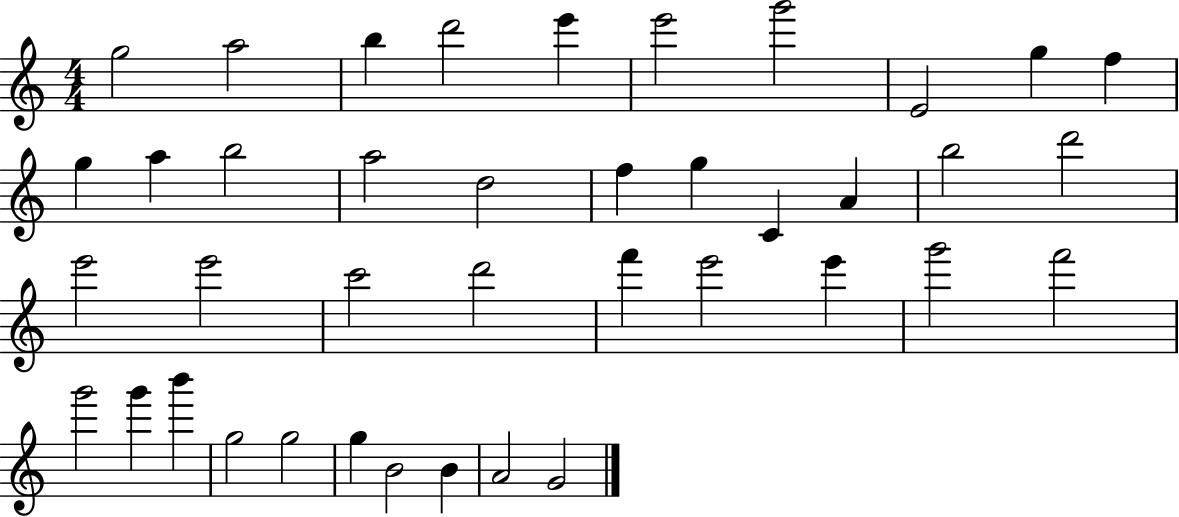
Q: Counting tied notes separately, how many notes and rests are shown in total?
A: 40